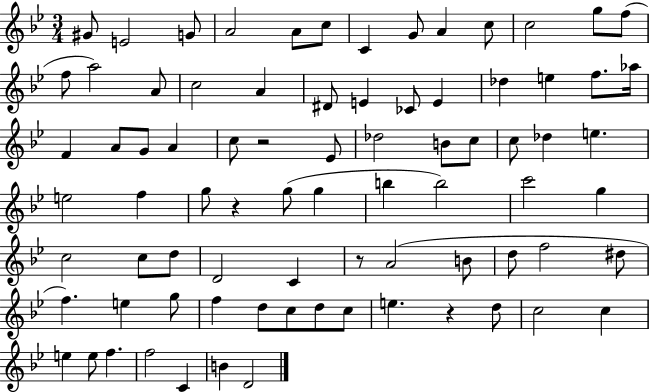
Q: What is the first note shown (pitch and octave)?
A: G#4